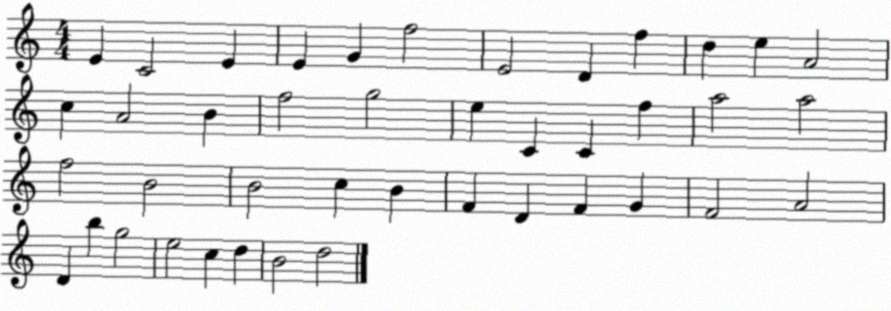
X:1
T:
M:4/4
L:1/8
K:C
E2 C4 E2 | E2 G2 f4 | E4 D2 f2 | d2 e2 A4 |
c2 A4 B2 | f4 g4 | e2 C2 C2 f2 | a4 a4 |
f4 B4 | B4 c2 B2 | F2 D2 F2 G2 | F4 A4 |
D2 b2 g4 | e4 c2 d2 | B4 d4 |]